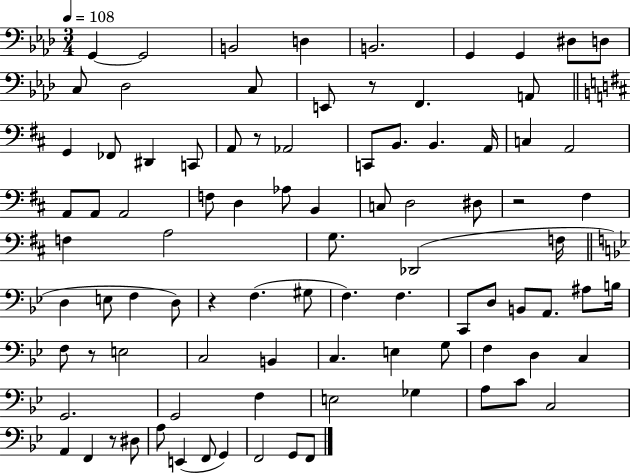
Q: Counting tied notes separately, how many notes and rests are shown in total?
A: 91